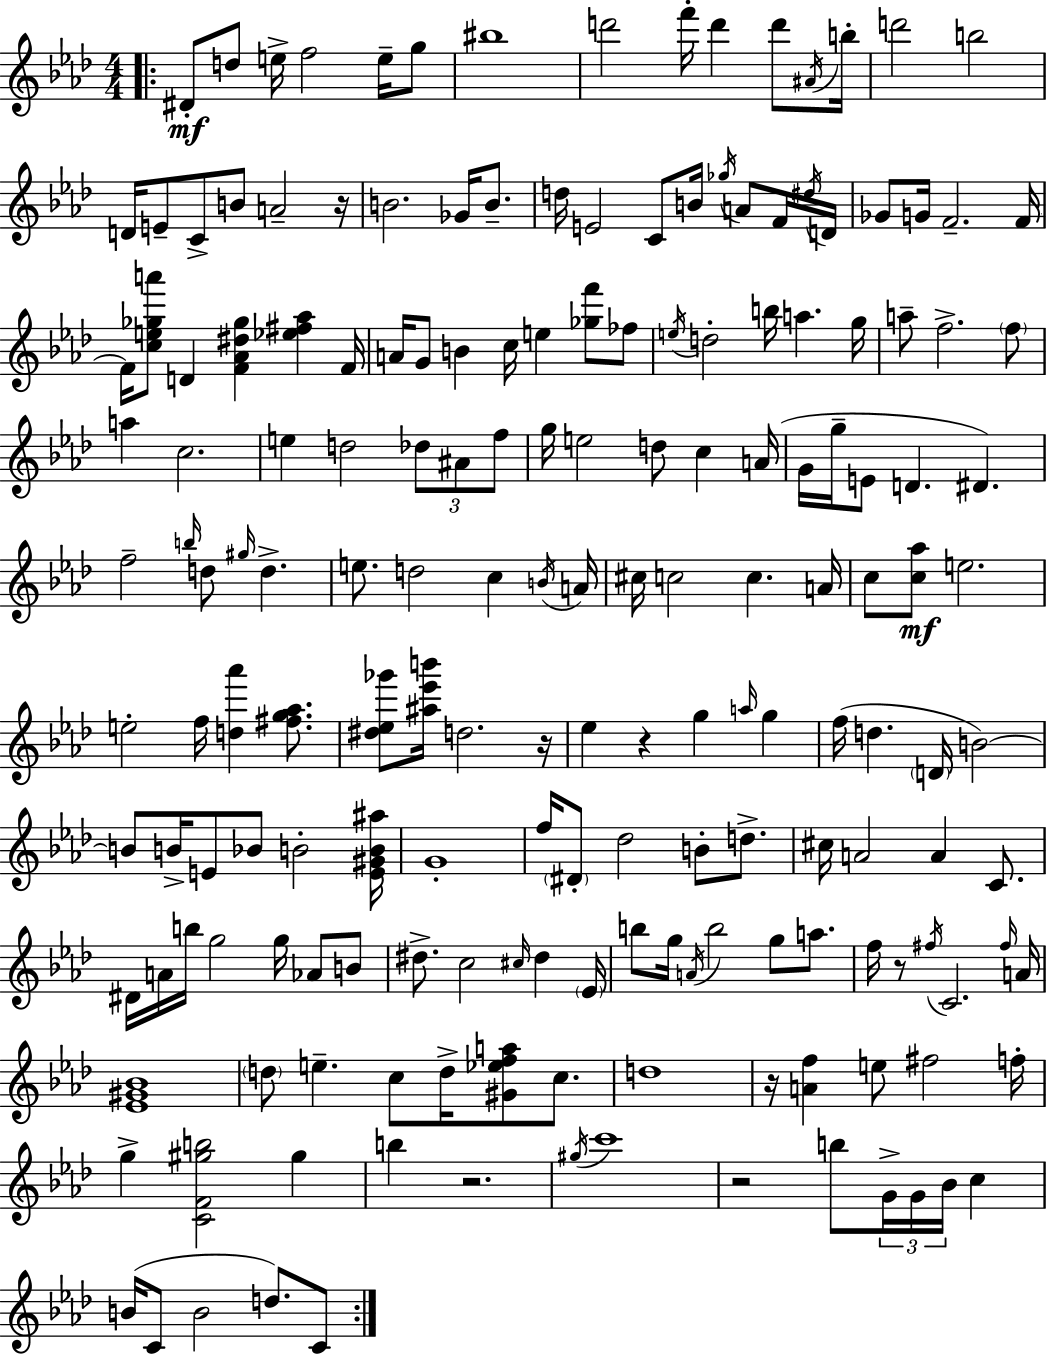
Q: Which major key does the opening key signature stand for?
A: Ab major